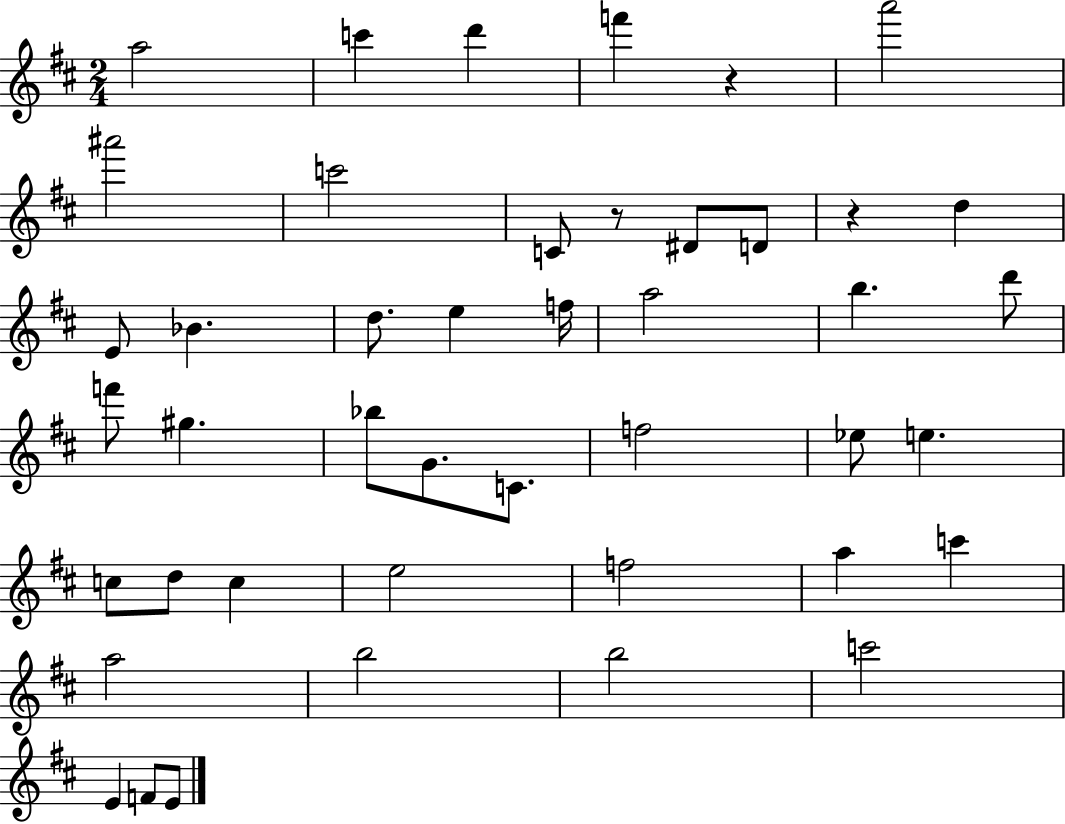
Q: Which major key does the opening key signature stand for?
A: D major